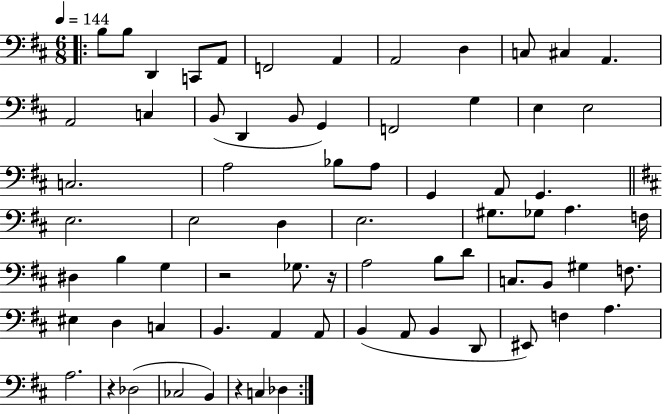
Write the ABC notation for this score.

X:1
T:
M:6/8
L:1/8
Q:1/4=144
K:D clef=bass
|: B, B, D,,2 =C,, A,, | =F,,4 A,,2 | A,,4 D,2 | =C, ^C,2 A,,3 |
A,,4 =C,2 | (B,, D,,2 B,, G,,2) | =F,,4 G,2 | E,2 E,4 |
=C,6 | A,4 _B, A, | G,,2 A,, G,,3 ||
K:D clef=bass
E,6 | E,4 D,2 | E,6 | ^G,3/2 _G, A,3 =F,/2 |
^D,2 B,2 G,2 | z4 _G,3/2 z/2 | A,4 B, D | =C,3/2 B,, ^G,2 =F,3/2 |
^E,2 D,2 =C,2 | B,,3 A,,2 A,, | (B,,2 A,, B,,2 D,, | ^E,,) =F,2 A,3 |
A,6 | z2 (_D,4 | _C,4 B,,2) | z2 =C,2 _D,2 :|